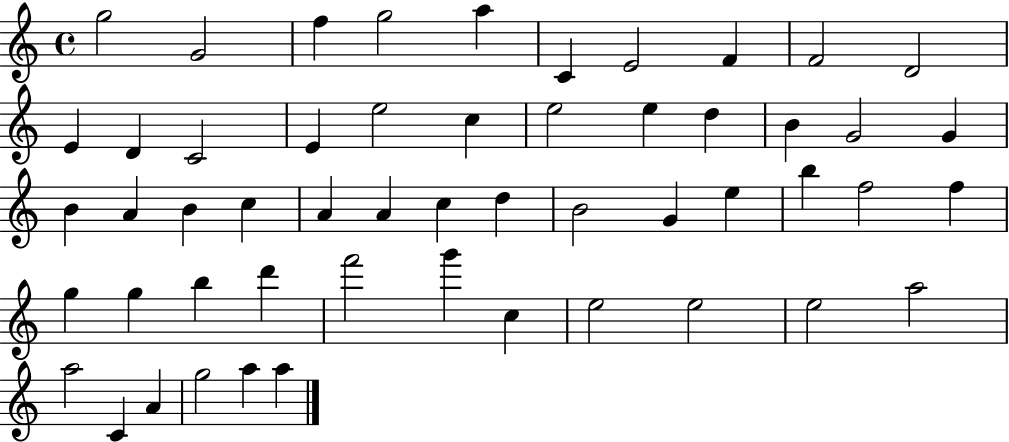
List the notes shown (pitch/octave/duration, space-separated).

G5/h G4/h F5/q G5/h A5/q C4/q E4/h F4/q F4/h D4/h E4/q D4/q C4/h E4/q E5/h C5/q E5/h E5/q D5/q B4/q G4/h G4/q B4/q A4/q B4/q C5/q A4/q A4/q C5/q D5/q B4/h G4/q E5/q B5/q F5/h F5/q G5/q G5/q B5/q D6/q F6/h G6/q C5/q E5/h E5/h E5/h A5/h A5/h C4/q A4/q G5/h A5/q A5/q